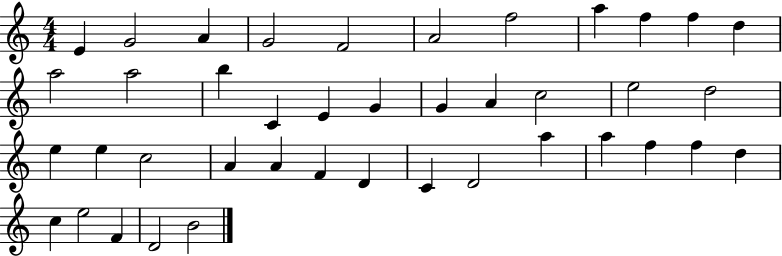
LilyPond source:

{
  \clef treble
  \numericTimeSignature
  \time 4/4
  \key c \major
  e'4 g'2 a'4 | g'2 f'2 | a'2 f''2 | a''4 f''4 f''4 d''4 | \break a''2 a''2 | b''4 c'4 e'4 g'4 | g'4 a'4 c''2 | e''2 d''2 | \break e''4 e''4 c''2 | a'4 a'4 f'4 d'4 | c'4 d'2 a''4 | a''4 f''4 f''4 d''4 | \break c''4 e''2 f'4 | d'2 b'2 | \bar "|."
}